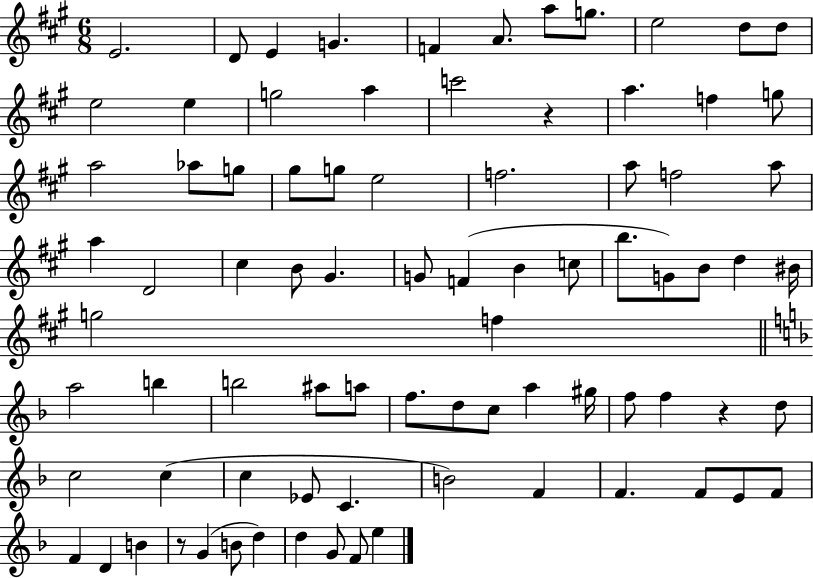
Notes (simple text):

E4/h. D4/e E4/q G4/q. F4/q A4/e. A5/e G5/e. E5/h D5/e D5/e E5/h E5/q G5/h A5/q C6/h R/q A5/q. F5/q G5/e A5/h Ab5/e G5/e G#5/e G5/e E5/h F5/h. A5/e F5/h A5/e A5/q D4/h C#5/q B4/e G#4/q. G4/e F4/q B4/q C5/e B5/e. G4/e B4/e D5/q B#4/s G5/h F5/q A5/h B5/q B5/h A#5/e A5/e F5/e. D5/e C5/e A5/q G#5/s F5/e F5/q R/q D5/e C5/h C5/q C5/q Eb4/e C4/q. B4/h F4/q F4/q. F4/e E4/e F4/e F4/q D4/q B4/q R/e G4/q B4/e D5/q D5/q G4/e F4/e E5/q